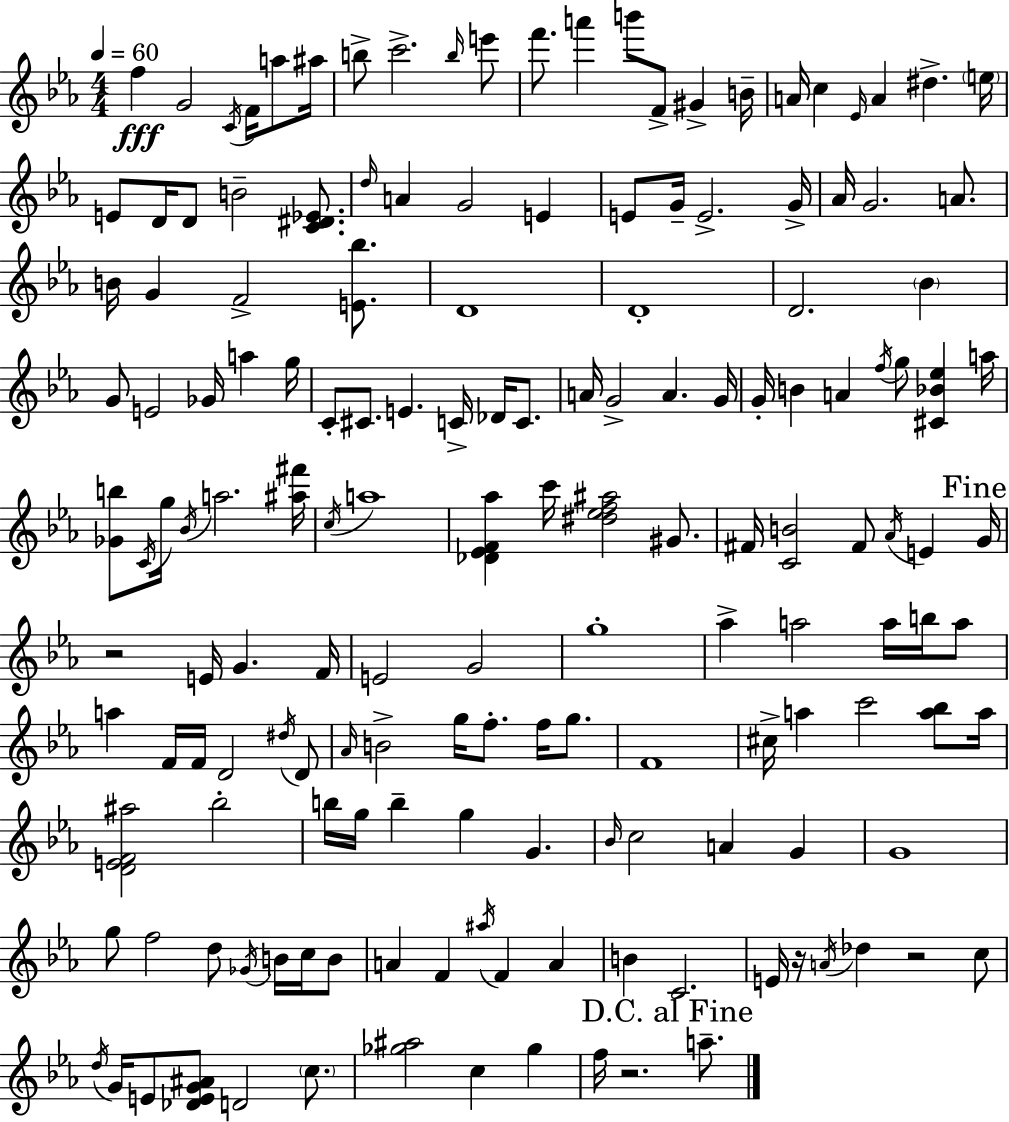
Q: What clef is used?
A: treble